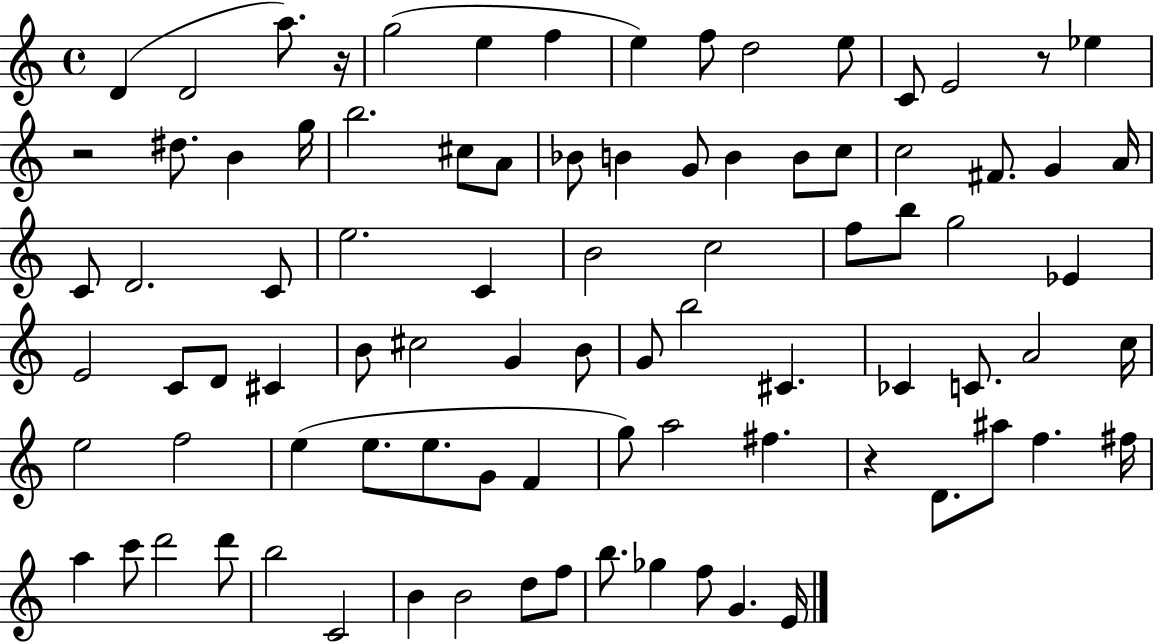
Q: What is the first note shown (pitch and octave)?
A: D4